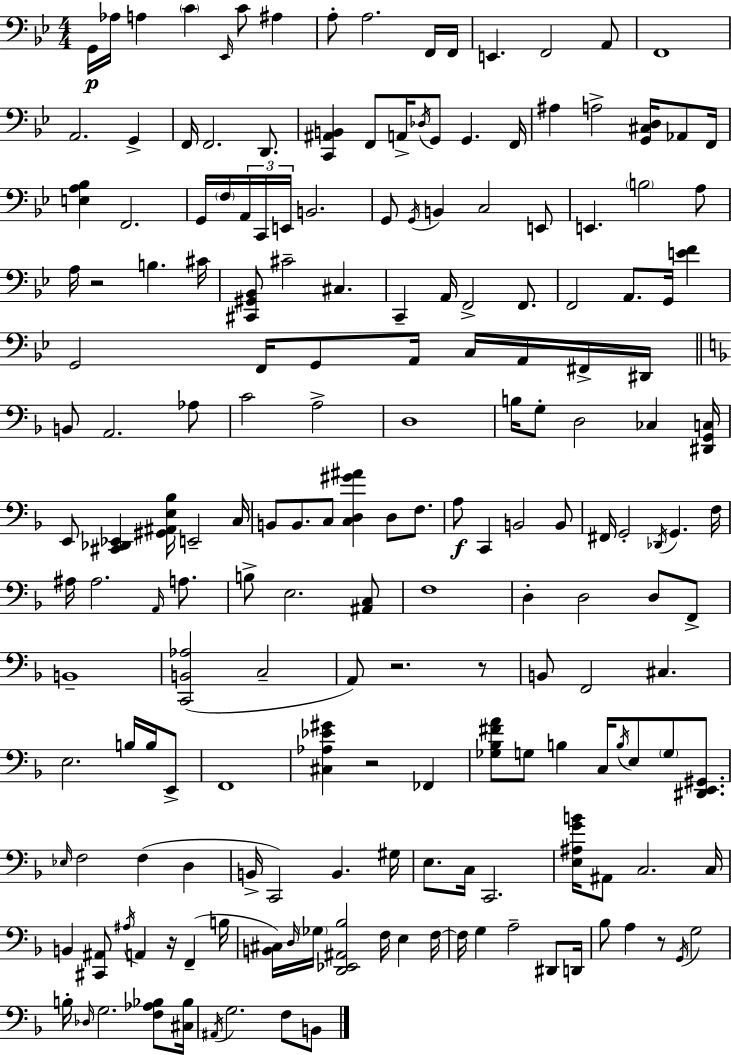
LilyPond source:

{
  \clef bass
  \numericTimeSignature
  \time 4/4
  \key g \minor
  g,16\p aes16 a4 \parenthesize c'4 \grace { ees,16 } c'8 ais4 | a8-. a2. f,16 f,16 | e,4. f,2 a,8 | f,1 | \break a,2. g,4-> | f,16 f,2. d,8. | <c, ais, b,>4 f,8 a,16-> \acciaccatura { des16 } g,8 g,4. f,16 | ais4 a2-> <g, cis d>16 aes,8 f,16 | \break <e a bes>4 f,2. | g,16 \parenthesize f16 \tuplet 3/2 { a,16 c,16 e,16 } b,2. | g,8 \acciaccatura { g,16 } b,4 c2 e,8 | e,4. \parenthesize b2 a8 | \break a16 r2 b4. cis'16 | <cis, gis, bes,>8 cis'2-- cis4. | c,4-- a,16 f,2-> f,8. | f,2 a,8. g,16 <e' f'>4 | \break g,2 f,16 g,8 a,16 c16 a,16 fis,16-> dis,16 | \bar "||" \break \key f \major b,8 a,2. aes8 | c'2 a2-> | d1 | b16 g8-. d2 ces4 <dis, g, c>16 | \break e,8 <cis, des, ees,>4 <gis, ais, e bes>16 e,2-- c16 | b,8 b,8. c8 <c d gis' ais'>4 d8 f8. | a8\f c,4 b,2 b,8 | fis,16 g,2-. \acciaccatura { des,16 } g,4. f16 | \break ais16 ais2. \grace { a,16 } a8. | b8-> e2. <ais, c>8 | f1 | d4-. d2 d8 f,8-> | \break b,1-- | <c, b, aes>2( c2-- | a,8) r2. r8 | b,8 f,2 cis4. | \break e2. b16 b16 e,8-> | f,1 | <cis aes ees' gis'>4 r2 fes,4 | <ges bes fis' a'>8 g8 b4 c16 \acciaccatura { b16 } e8 \parenthesize g8 <dis, e, gis,>8. | \break \grace { ees16 } f2 f4( d4 | b,16-> c,2) b,4. gis16 | e8. c16 c,2. | <e ais g' b'>16 ais,8 c2. c16 | \break b,4 <cis, ais,>8 \acciaccatura { ais16 } a,4 r16 f,4--( b16 | <b, cis>16) \grace { d16 } \parenthesize ges16 <d, ees, ais, bes>2 f16 e4 f16~ | f16 g4 a2-- dis,8 d,16 | bes8 a4 r8 \acciaccatura { g,16 } g2 | \break b16-. \grace { des16 } g2. <f aes bes>8 <cis bes>16 | \acciaccatura { ais,16 } g2. f8 b,8 | \bar "|."
}